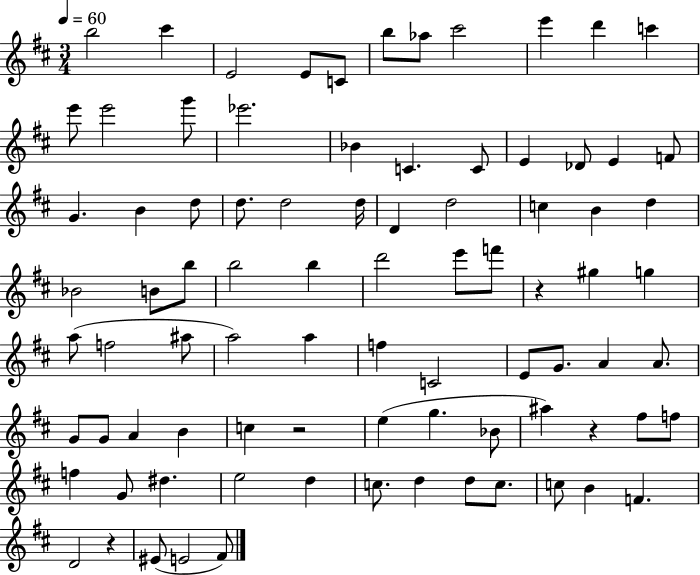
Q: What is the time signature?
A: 3/4